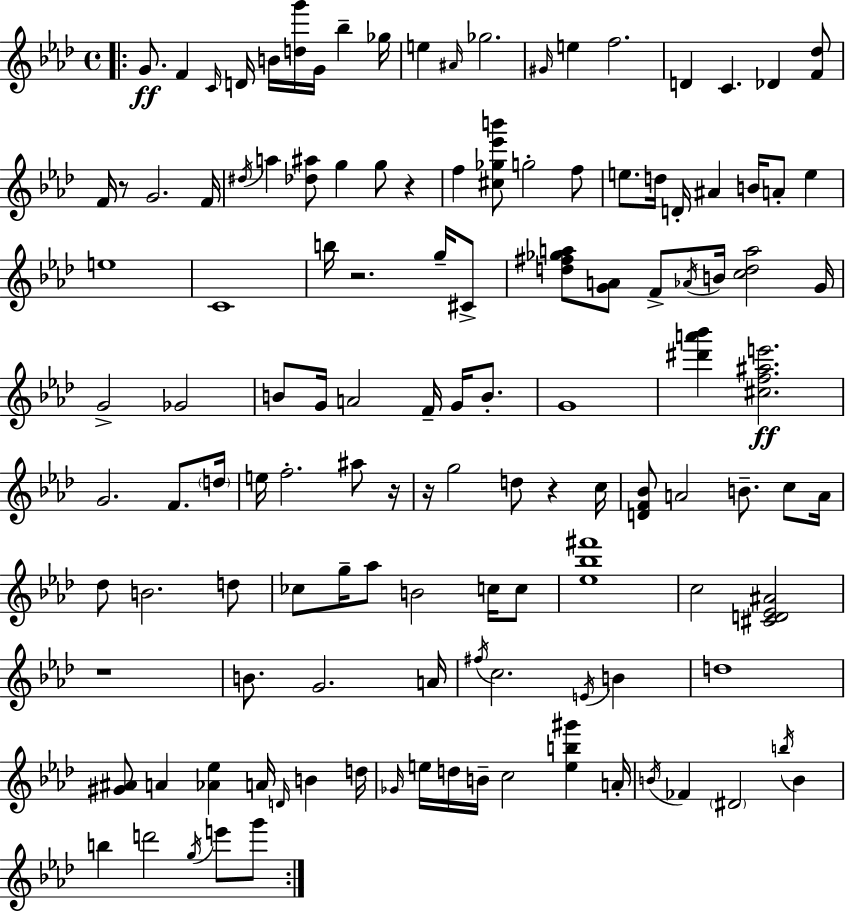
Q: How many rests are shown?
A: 7